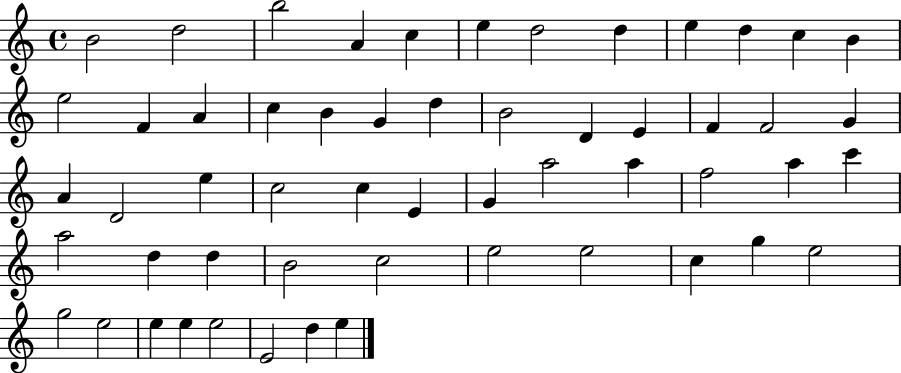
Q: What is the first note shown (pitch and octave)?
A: B4